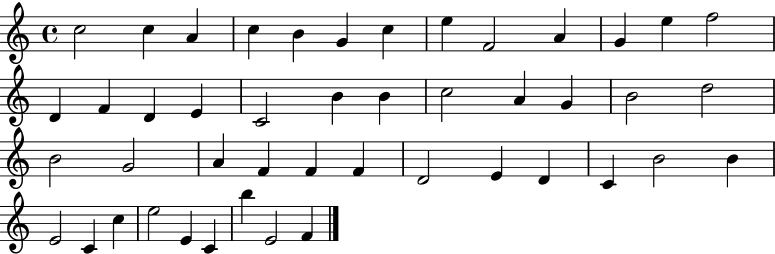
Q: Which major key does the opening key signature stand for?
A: C major